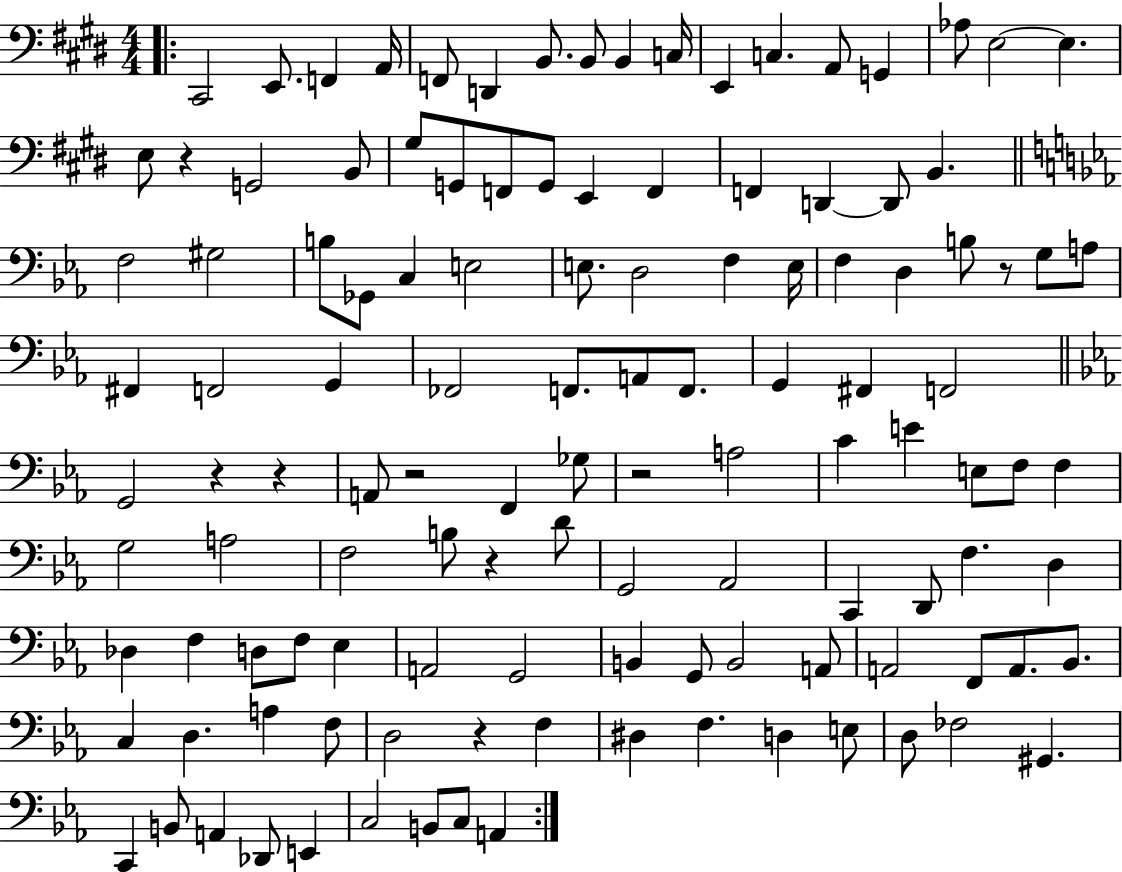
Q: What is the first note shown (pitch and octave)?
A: C#2